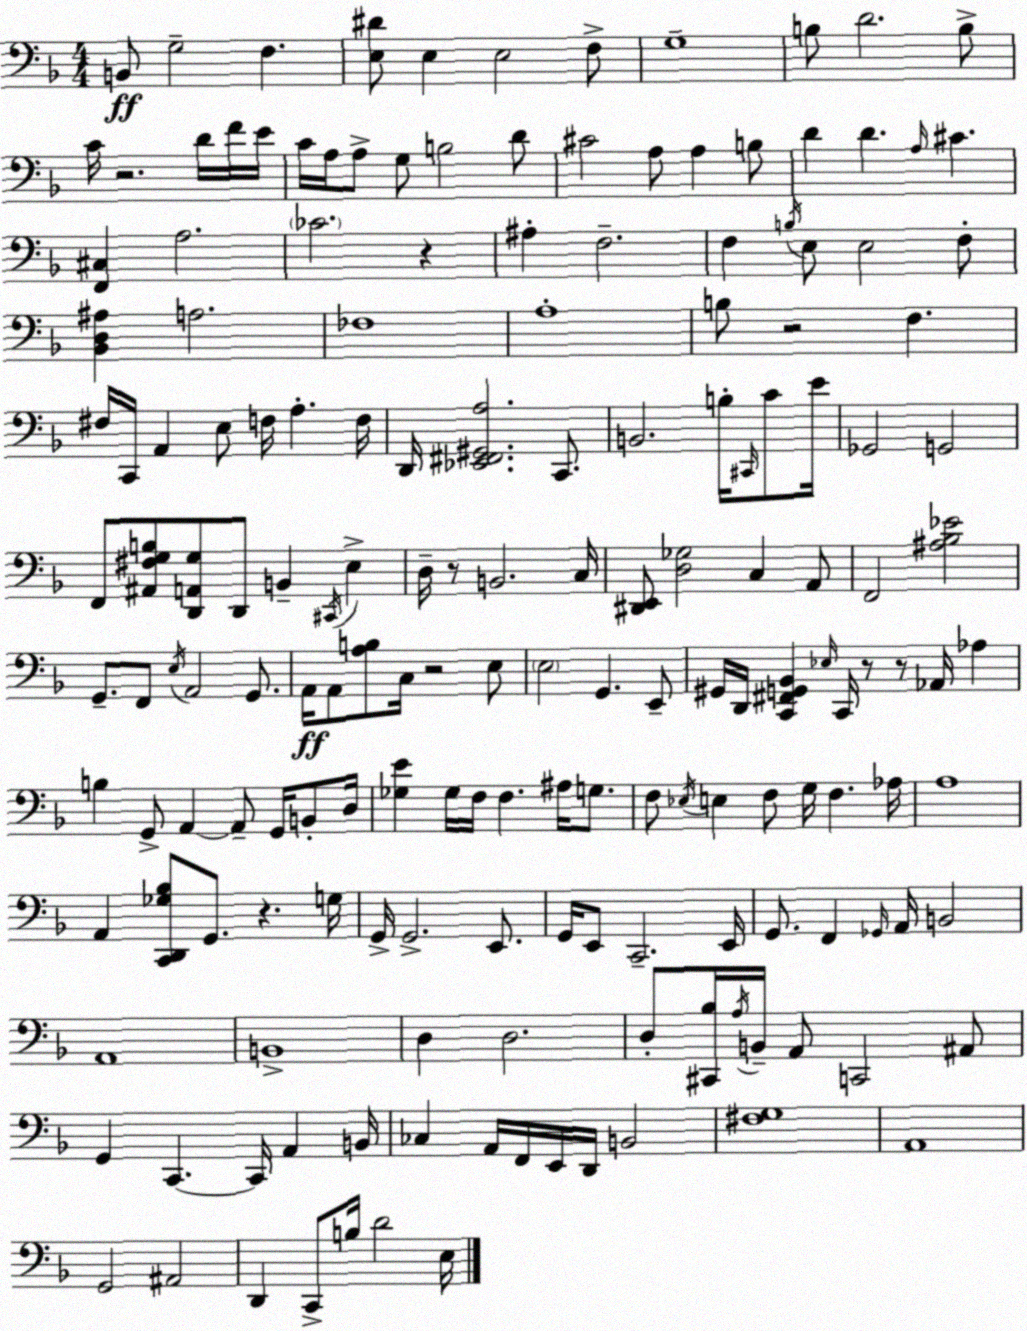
X:1
T:
M:4/4
L:1/8
K:F clef=bass
!ff!=B,, !tenuto!G,4 F,3 | [E,^D] E,2 E,4 !accent!F, | !tenuto!G,8 | =B, D6 !accent!=B, |
C/2 z6 D/2 F/2 E/2 | C/2 A,/2 !accent!A, G, =B,4 D | ^C4 A, A,2 =B, | D2 D3 {A,/2} ^C3 |
[F,,^C,]2 A,6 | _C6 z2 | .^A,2 !tenuto!F,6 | F,2 {/=B,/2} E, E,4 .F, |
[B,,D,^A,]2 =A,6 | _F,8 | .A,8 | =B, z4 F,3 |
^F,/2 C,,/2 A,,2 E, =F,/2 .A,3 =F,/2 | D,,/2 [_E,,^F,,^G,,A,]6 C,,3/2 | =B,,6 .=B,/2 {^C,,/2} =C E/2 | _G,,4 =G,,4 |
F,, [^A,,^F,G,=B,] [D,,=A,,G,] D,, !tenuto!=B,,2 {/^C,,/2} !accent!E,2 | !tenuto!D,/2 z =B,,6 C,/2 | [^D,,E,,] [=D,_G,]4 C,2 A,, | F,,4 [^A,B,_E]4 |
!tenuto!G,,3/2 F,, {/E,/2} A,,4 G,,3/2 | !ff!A,,/2 A,, [A,=B,] C,/2 z4 E, | E,4 G,,3 !tenuto!E,, | ^G,,/2 D,,/2 [C,,^F,,=G,,B,,]2 {_E,/2} C,,/2 z z _A,,/2 _A,2 |
=B,2 !accent!G,, A,,2- !tenuto!A,, G,,/2 .=B,, D,/2 | [_G,E]2 _G,/2 F,/2 F,3 ^A,/2 =G,3/2 | F, {/_E,/2} =E,2 F, G,/2 F,3 _A,/2 | A,8 |
A,,2 [C,,D,,_G,B,] =G,,3/2 z3 =G,/2 | !accent!G,,/2 !accent!G,,6 E,,3/2 | G,,/2 E,, !tenuto!C,,6 E,,/2 | G,,3/2 F,,2 {_G,,/2} A,,/2 =B,,4 |
A,,8 | !accent!=B,,8 | D,2 D,6 | .D, [^C,,B,]/2 {/A,/2} !tenuto!=B,,/2 A,, =C,,4 ^A,, |
G,,2 C,,3- C,,/2 A,,2 =B,,/2 | _C,2 A,,/2 F,,/2 E,,/2 D,,/2 =B,,4 | [^F,G,]8 | A,,8 |
G,,4 ^A,,4 | D,,2 !accent!C,, =B,/2 D4 E,/2 |]